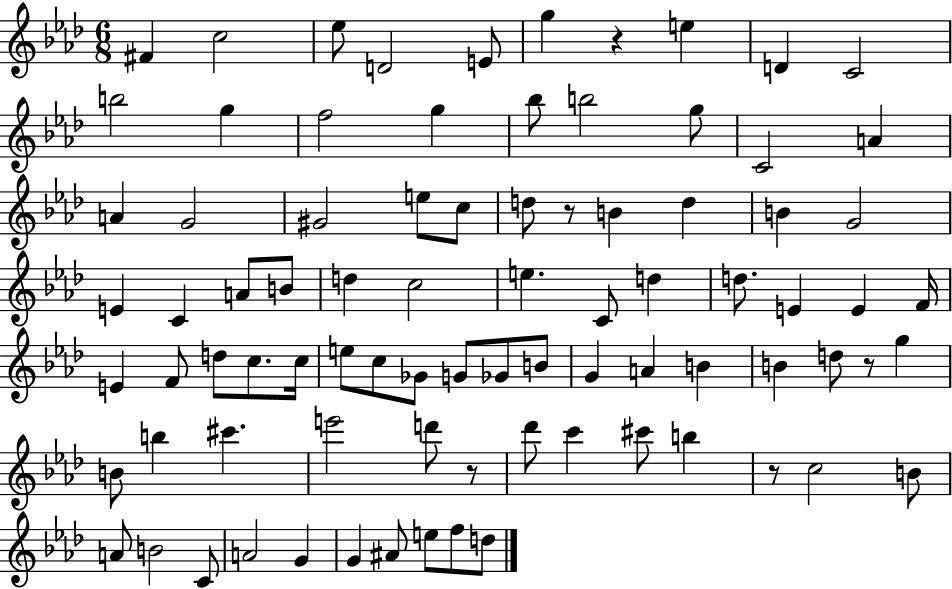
F#4/q C5/h Eb5/e D4/h E4/e G5/q R/q E5/q D4/q C4/h B5/h G5/q F5/h G5/q Bb5/e B5/h G5/e C4/h A4/q A4/q G4/h G#4/h E5/e C5/e D5/e R/e B4/q D5/q B4/q G4/h E4/q C4/q A4/e B4/e D5/q C5/h E5/q. C4/e D5/q D5/e. E4/q E4/q F4/s E4/q F4/e D5/e C5/e. C5/s E5/e C5/e Gb4/e G4/e Gb4/e B4/e G4/q A4/q B4/q B4/q D5/e R/e G5/q B4/e B5/q C#6/q. E6/h D6/e R/e Db6/e C6/q C#6/e B5/q R/e C5/h B4/e A4/e B4/h C4/e A4/h G4/q G4/q A#4/e E5/e F5/e D5/e